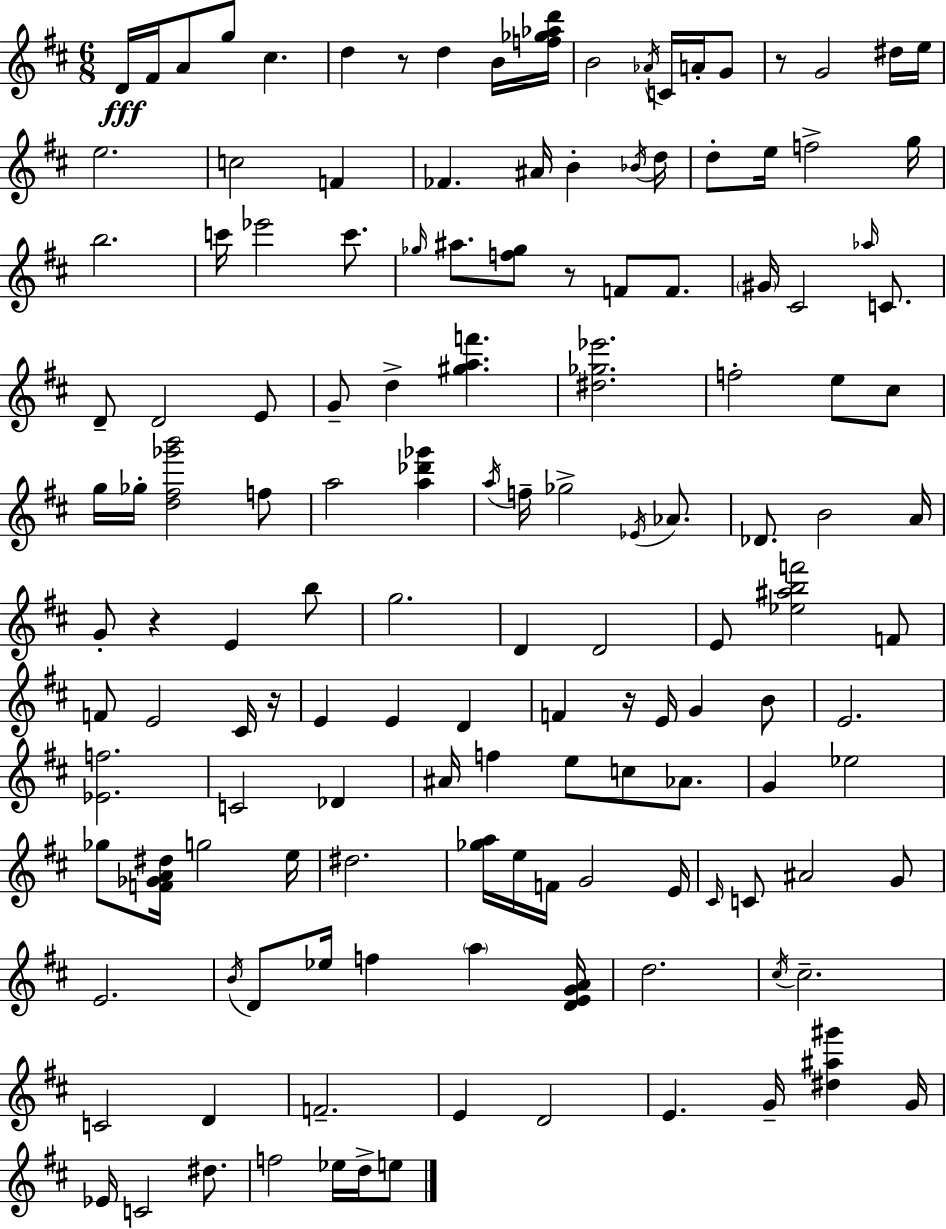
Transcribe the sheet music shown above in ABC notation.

X:1
T:
M:6/8
L:1/8
K:D
!fff!D/2 F/2 A g c3 | d2 z d2 B/2 [=f_g_ad']/2 | B4 {/_A/2} =C/2 .=A/2 G | z G4 ^d/2 e/2 |
e6 | =c4 =F2 | _F3 ^A/2 .B2 {/_B/2} d/2 | .d e/2 !accent!=f4 g/2 |
b6 | =c'/2 _e'4 =c'3/2 | {_g/2} ^a3/2 [=f_g] z =F =F3/2 | ^G/2 C4 {_a/2} =C3/2 |
!tenuto!D D4 E | !tenuto!G !accent!d2 [^ga=f']3 | [^d_g_e']6 | .=f4 e c |
g/2 ._g/2 [df_g'b']4 =f | a4 [a_d'_g']2 | {/a/2} !tenuto!=f/2 !accent!_g4 {/_E/2} _A3/2 | _D3/2 B4 A/2 |
.G z2 E2 b | g6 | D2 D4 | E [_e^ab=f']4 =F |
=F E4 C/2 z/2 | E2 E2 D2 | =F2 z/2 E/2 G2 B | E6 |
[_E=f]6 | =C4 _D2 | ^A/2 =f2 e =c _A3/2 | G2 _e4 |
_g [=F_GA^d]/2 =g4 e/2 | ^d6 | [_ga]/2 e/2 =F/2 =G4 E/2 | {C/2} =C ^A4 G |
E6 | {/B/2} D _e/2 =f2 a2 [D=EGA]/2 | d6 | {/c/2} !tenuto!c6 |
=C4 D2 | !tenuto!=F6 | E2 D4 | E3 !tenuto!G/2 [^d^a^g']2 =G/2 |
_E/2 =C4 ^d3/2 | =f4 _e/2 !accent!d/2 =e |]